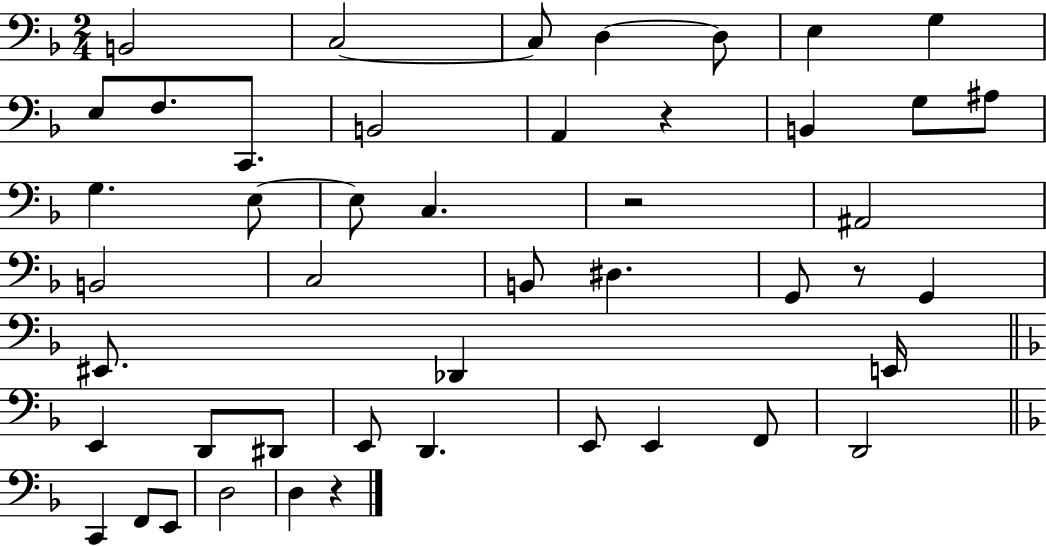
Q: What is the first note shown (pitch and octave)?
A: B2